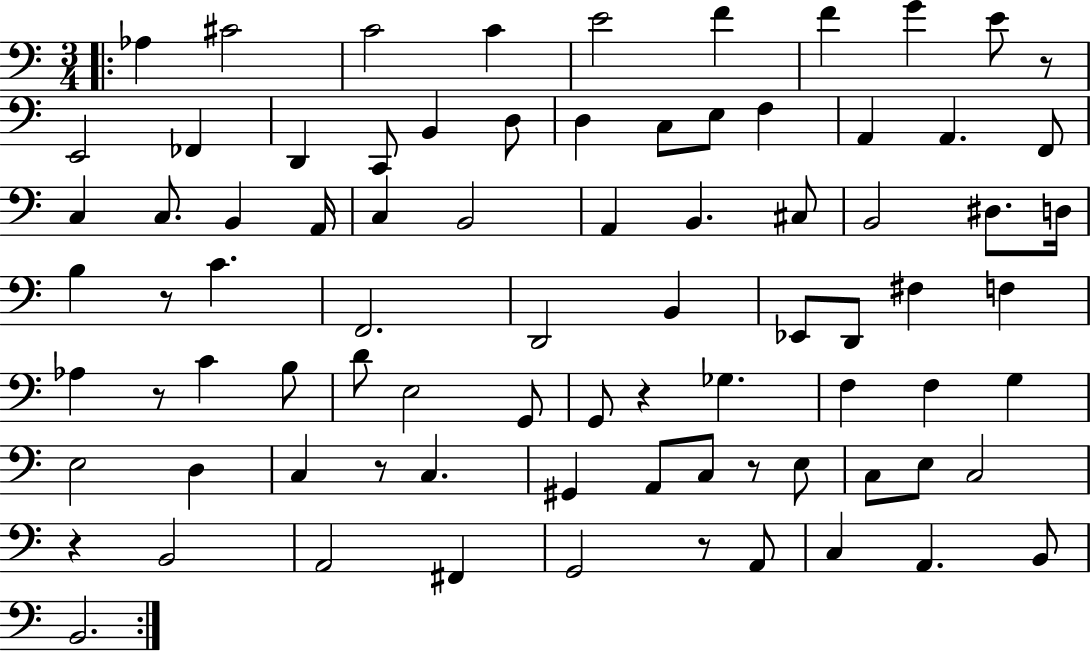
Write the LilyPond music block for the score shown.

{
  \clef bass
  \numericTimeSignature
  \time 3/4
  \key c \major
  \repeat volta 2 { \bar ".|:" aes4 cis'2 | c'2 c'4 | e'2 f'4 | f'4 g'4 e'8 r8 | \break e,2 fes,4 | d,4 c,8 b,4 d8 | d4 c8 e8 f4 | a,4 a,4. f,8 | \break c4 c8. b,4 a,16 | c4 b,2 | a,4 b,4. cis8 | b,2 dis8. d16 | \break b4 r8 c'4. | f,2. | d,2 b,4 | ees,8 d,8 fis4 f4 | \break aes4 r8 c'4 b8 | d'8 e2 g,8 | g,8 r4 ges4. | f4 f4 g4 | \break e2 d4 | c4 r8 c4. | gis,4 a,8 c8 r8 e8 | c8 e8 c2 | \break r4 b,2 | a,2 fis,4 | g,2 r8 a,8 | c4 a,4. b,8 | \break b,2. | }
}